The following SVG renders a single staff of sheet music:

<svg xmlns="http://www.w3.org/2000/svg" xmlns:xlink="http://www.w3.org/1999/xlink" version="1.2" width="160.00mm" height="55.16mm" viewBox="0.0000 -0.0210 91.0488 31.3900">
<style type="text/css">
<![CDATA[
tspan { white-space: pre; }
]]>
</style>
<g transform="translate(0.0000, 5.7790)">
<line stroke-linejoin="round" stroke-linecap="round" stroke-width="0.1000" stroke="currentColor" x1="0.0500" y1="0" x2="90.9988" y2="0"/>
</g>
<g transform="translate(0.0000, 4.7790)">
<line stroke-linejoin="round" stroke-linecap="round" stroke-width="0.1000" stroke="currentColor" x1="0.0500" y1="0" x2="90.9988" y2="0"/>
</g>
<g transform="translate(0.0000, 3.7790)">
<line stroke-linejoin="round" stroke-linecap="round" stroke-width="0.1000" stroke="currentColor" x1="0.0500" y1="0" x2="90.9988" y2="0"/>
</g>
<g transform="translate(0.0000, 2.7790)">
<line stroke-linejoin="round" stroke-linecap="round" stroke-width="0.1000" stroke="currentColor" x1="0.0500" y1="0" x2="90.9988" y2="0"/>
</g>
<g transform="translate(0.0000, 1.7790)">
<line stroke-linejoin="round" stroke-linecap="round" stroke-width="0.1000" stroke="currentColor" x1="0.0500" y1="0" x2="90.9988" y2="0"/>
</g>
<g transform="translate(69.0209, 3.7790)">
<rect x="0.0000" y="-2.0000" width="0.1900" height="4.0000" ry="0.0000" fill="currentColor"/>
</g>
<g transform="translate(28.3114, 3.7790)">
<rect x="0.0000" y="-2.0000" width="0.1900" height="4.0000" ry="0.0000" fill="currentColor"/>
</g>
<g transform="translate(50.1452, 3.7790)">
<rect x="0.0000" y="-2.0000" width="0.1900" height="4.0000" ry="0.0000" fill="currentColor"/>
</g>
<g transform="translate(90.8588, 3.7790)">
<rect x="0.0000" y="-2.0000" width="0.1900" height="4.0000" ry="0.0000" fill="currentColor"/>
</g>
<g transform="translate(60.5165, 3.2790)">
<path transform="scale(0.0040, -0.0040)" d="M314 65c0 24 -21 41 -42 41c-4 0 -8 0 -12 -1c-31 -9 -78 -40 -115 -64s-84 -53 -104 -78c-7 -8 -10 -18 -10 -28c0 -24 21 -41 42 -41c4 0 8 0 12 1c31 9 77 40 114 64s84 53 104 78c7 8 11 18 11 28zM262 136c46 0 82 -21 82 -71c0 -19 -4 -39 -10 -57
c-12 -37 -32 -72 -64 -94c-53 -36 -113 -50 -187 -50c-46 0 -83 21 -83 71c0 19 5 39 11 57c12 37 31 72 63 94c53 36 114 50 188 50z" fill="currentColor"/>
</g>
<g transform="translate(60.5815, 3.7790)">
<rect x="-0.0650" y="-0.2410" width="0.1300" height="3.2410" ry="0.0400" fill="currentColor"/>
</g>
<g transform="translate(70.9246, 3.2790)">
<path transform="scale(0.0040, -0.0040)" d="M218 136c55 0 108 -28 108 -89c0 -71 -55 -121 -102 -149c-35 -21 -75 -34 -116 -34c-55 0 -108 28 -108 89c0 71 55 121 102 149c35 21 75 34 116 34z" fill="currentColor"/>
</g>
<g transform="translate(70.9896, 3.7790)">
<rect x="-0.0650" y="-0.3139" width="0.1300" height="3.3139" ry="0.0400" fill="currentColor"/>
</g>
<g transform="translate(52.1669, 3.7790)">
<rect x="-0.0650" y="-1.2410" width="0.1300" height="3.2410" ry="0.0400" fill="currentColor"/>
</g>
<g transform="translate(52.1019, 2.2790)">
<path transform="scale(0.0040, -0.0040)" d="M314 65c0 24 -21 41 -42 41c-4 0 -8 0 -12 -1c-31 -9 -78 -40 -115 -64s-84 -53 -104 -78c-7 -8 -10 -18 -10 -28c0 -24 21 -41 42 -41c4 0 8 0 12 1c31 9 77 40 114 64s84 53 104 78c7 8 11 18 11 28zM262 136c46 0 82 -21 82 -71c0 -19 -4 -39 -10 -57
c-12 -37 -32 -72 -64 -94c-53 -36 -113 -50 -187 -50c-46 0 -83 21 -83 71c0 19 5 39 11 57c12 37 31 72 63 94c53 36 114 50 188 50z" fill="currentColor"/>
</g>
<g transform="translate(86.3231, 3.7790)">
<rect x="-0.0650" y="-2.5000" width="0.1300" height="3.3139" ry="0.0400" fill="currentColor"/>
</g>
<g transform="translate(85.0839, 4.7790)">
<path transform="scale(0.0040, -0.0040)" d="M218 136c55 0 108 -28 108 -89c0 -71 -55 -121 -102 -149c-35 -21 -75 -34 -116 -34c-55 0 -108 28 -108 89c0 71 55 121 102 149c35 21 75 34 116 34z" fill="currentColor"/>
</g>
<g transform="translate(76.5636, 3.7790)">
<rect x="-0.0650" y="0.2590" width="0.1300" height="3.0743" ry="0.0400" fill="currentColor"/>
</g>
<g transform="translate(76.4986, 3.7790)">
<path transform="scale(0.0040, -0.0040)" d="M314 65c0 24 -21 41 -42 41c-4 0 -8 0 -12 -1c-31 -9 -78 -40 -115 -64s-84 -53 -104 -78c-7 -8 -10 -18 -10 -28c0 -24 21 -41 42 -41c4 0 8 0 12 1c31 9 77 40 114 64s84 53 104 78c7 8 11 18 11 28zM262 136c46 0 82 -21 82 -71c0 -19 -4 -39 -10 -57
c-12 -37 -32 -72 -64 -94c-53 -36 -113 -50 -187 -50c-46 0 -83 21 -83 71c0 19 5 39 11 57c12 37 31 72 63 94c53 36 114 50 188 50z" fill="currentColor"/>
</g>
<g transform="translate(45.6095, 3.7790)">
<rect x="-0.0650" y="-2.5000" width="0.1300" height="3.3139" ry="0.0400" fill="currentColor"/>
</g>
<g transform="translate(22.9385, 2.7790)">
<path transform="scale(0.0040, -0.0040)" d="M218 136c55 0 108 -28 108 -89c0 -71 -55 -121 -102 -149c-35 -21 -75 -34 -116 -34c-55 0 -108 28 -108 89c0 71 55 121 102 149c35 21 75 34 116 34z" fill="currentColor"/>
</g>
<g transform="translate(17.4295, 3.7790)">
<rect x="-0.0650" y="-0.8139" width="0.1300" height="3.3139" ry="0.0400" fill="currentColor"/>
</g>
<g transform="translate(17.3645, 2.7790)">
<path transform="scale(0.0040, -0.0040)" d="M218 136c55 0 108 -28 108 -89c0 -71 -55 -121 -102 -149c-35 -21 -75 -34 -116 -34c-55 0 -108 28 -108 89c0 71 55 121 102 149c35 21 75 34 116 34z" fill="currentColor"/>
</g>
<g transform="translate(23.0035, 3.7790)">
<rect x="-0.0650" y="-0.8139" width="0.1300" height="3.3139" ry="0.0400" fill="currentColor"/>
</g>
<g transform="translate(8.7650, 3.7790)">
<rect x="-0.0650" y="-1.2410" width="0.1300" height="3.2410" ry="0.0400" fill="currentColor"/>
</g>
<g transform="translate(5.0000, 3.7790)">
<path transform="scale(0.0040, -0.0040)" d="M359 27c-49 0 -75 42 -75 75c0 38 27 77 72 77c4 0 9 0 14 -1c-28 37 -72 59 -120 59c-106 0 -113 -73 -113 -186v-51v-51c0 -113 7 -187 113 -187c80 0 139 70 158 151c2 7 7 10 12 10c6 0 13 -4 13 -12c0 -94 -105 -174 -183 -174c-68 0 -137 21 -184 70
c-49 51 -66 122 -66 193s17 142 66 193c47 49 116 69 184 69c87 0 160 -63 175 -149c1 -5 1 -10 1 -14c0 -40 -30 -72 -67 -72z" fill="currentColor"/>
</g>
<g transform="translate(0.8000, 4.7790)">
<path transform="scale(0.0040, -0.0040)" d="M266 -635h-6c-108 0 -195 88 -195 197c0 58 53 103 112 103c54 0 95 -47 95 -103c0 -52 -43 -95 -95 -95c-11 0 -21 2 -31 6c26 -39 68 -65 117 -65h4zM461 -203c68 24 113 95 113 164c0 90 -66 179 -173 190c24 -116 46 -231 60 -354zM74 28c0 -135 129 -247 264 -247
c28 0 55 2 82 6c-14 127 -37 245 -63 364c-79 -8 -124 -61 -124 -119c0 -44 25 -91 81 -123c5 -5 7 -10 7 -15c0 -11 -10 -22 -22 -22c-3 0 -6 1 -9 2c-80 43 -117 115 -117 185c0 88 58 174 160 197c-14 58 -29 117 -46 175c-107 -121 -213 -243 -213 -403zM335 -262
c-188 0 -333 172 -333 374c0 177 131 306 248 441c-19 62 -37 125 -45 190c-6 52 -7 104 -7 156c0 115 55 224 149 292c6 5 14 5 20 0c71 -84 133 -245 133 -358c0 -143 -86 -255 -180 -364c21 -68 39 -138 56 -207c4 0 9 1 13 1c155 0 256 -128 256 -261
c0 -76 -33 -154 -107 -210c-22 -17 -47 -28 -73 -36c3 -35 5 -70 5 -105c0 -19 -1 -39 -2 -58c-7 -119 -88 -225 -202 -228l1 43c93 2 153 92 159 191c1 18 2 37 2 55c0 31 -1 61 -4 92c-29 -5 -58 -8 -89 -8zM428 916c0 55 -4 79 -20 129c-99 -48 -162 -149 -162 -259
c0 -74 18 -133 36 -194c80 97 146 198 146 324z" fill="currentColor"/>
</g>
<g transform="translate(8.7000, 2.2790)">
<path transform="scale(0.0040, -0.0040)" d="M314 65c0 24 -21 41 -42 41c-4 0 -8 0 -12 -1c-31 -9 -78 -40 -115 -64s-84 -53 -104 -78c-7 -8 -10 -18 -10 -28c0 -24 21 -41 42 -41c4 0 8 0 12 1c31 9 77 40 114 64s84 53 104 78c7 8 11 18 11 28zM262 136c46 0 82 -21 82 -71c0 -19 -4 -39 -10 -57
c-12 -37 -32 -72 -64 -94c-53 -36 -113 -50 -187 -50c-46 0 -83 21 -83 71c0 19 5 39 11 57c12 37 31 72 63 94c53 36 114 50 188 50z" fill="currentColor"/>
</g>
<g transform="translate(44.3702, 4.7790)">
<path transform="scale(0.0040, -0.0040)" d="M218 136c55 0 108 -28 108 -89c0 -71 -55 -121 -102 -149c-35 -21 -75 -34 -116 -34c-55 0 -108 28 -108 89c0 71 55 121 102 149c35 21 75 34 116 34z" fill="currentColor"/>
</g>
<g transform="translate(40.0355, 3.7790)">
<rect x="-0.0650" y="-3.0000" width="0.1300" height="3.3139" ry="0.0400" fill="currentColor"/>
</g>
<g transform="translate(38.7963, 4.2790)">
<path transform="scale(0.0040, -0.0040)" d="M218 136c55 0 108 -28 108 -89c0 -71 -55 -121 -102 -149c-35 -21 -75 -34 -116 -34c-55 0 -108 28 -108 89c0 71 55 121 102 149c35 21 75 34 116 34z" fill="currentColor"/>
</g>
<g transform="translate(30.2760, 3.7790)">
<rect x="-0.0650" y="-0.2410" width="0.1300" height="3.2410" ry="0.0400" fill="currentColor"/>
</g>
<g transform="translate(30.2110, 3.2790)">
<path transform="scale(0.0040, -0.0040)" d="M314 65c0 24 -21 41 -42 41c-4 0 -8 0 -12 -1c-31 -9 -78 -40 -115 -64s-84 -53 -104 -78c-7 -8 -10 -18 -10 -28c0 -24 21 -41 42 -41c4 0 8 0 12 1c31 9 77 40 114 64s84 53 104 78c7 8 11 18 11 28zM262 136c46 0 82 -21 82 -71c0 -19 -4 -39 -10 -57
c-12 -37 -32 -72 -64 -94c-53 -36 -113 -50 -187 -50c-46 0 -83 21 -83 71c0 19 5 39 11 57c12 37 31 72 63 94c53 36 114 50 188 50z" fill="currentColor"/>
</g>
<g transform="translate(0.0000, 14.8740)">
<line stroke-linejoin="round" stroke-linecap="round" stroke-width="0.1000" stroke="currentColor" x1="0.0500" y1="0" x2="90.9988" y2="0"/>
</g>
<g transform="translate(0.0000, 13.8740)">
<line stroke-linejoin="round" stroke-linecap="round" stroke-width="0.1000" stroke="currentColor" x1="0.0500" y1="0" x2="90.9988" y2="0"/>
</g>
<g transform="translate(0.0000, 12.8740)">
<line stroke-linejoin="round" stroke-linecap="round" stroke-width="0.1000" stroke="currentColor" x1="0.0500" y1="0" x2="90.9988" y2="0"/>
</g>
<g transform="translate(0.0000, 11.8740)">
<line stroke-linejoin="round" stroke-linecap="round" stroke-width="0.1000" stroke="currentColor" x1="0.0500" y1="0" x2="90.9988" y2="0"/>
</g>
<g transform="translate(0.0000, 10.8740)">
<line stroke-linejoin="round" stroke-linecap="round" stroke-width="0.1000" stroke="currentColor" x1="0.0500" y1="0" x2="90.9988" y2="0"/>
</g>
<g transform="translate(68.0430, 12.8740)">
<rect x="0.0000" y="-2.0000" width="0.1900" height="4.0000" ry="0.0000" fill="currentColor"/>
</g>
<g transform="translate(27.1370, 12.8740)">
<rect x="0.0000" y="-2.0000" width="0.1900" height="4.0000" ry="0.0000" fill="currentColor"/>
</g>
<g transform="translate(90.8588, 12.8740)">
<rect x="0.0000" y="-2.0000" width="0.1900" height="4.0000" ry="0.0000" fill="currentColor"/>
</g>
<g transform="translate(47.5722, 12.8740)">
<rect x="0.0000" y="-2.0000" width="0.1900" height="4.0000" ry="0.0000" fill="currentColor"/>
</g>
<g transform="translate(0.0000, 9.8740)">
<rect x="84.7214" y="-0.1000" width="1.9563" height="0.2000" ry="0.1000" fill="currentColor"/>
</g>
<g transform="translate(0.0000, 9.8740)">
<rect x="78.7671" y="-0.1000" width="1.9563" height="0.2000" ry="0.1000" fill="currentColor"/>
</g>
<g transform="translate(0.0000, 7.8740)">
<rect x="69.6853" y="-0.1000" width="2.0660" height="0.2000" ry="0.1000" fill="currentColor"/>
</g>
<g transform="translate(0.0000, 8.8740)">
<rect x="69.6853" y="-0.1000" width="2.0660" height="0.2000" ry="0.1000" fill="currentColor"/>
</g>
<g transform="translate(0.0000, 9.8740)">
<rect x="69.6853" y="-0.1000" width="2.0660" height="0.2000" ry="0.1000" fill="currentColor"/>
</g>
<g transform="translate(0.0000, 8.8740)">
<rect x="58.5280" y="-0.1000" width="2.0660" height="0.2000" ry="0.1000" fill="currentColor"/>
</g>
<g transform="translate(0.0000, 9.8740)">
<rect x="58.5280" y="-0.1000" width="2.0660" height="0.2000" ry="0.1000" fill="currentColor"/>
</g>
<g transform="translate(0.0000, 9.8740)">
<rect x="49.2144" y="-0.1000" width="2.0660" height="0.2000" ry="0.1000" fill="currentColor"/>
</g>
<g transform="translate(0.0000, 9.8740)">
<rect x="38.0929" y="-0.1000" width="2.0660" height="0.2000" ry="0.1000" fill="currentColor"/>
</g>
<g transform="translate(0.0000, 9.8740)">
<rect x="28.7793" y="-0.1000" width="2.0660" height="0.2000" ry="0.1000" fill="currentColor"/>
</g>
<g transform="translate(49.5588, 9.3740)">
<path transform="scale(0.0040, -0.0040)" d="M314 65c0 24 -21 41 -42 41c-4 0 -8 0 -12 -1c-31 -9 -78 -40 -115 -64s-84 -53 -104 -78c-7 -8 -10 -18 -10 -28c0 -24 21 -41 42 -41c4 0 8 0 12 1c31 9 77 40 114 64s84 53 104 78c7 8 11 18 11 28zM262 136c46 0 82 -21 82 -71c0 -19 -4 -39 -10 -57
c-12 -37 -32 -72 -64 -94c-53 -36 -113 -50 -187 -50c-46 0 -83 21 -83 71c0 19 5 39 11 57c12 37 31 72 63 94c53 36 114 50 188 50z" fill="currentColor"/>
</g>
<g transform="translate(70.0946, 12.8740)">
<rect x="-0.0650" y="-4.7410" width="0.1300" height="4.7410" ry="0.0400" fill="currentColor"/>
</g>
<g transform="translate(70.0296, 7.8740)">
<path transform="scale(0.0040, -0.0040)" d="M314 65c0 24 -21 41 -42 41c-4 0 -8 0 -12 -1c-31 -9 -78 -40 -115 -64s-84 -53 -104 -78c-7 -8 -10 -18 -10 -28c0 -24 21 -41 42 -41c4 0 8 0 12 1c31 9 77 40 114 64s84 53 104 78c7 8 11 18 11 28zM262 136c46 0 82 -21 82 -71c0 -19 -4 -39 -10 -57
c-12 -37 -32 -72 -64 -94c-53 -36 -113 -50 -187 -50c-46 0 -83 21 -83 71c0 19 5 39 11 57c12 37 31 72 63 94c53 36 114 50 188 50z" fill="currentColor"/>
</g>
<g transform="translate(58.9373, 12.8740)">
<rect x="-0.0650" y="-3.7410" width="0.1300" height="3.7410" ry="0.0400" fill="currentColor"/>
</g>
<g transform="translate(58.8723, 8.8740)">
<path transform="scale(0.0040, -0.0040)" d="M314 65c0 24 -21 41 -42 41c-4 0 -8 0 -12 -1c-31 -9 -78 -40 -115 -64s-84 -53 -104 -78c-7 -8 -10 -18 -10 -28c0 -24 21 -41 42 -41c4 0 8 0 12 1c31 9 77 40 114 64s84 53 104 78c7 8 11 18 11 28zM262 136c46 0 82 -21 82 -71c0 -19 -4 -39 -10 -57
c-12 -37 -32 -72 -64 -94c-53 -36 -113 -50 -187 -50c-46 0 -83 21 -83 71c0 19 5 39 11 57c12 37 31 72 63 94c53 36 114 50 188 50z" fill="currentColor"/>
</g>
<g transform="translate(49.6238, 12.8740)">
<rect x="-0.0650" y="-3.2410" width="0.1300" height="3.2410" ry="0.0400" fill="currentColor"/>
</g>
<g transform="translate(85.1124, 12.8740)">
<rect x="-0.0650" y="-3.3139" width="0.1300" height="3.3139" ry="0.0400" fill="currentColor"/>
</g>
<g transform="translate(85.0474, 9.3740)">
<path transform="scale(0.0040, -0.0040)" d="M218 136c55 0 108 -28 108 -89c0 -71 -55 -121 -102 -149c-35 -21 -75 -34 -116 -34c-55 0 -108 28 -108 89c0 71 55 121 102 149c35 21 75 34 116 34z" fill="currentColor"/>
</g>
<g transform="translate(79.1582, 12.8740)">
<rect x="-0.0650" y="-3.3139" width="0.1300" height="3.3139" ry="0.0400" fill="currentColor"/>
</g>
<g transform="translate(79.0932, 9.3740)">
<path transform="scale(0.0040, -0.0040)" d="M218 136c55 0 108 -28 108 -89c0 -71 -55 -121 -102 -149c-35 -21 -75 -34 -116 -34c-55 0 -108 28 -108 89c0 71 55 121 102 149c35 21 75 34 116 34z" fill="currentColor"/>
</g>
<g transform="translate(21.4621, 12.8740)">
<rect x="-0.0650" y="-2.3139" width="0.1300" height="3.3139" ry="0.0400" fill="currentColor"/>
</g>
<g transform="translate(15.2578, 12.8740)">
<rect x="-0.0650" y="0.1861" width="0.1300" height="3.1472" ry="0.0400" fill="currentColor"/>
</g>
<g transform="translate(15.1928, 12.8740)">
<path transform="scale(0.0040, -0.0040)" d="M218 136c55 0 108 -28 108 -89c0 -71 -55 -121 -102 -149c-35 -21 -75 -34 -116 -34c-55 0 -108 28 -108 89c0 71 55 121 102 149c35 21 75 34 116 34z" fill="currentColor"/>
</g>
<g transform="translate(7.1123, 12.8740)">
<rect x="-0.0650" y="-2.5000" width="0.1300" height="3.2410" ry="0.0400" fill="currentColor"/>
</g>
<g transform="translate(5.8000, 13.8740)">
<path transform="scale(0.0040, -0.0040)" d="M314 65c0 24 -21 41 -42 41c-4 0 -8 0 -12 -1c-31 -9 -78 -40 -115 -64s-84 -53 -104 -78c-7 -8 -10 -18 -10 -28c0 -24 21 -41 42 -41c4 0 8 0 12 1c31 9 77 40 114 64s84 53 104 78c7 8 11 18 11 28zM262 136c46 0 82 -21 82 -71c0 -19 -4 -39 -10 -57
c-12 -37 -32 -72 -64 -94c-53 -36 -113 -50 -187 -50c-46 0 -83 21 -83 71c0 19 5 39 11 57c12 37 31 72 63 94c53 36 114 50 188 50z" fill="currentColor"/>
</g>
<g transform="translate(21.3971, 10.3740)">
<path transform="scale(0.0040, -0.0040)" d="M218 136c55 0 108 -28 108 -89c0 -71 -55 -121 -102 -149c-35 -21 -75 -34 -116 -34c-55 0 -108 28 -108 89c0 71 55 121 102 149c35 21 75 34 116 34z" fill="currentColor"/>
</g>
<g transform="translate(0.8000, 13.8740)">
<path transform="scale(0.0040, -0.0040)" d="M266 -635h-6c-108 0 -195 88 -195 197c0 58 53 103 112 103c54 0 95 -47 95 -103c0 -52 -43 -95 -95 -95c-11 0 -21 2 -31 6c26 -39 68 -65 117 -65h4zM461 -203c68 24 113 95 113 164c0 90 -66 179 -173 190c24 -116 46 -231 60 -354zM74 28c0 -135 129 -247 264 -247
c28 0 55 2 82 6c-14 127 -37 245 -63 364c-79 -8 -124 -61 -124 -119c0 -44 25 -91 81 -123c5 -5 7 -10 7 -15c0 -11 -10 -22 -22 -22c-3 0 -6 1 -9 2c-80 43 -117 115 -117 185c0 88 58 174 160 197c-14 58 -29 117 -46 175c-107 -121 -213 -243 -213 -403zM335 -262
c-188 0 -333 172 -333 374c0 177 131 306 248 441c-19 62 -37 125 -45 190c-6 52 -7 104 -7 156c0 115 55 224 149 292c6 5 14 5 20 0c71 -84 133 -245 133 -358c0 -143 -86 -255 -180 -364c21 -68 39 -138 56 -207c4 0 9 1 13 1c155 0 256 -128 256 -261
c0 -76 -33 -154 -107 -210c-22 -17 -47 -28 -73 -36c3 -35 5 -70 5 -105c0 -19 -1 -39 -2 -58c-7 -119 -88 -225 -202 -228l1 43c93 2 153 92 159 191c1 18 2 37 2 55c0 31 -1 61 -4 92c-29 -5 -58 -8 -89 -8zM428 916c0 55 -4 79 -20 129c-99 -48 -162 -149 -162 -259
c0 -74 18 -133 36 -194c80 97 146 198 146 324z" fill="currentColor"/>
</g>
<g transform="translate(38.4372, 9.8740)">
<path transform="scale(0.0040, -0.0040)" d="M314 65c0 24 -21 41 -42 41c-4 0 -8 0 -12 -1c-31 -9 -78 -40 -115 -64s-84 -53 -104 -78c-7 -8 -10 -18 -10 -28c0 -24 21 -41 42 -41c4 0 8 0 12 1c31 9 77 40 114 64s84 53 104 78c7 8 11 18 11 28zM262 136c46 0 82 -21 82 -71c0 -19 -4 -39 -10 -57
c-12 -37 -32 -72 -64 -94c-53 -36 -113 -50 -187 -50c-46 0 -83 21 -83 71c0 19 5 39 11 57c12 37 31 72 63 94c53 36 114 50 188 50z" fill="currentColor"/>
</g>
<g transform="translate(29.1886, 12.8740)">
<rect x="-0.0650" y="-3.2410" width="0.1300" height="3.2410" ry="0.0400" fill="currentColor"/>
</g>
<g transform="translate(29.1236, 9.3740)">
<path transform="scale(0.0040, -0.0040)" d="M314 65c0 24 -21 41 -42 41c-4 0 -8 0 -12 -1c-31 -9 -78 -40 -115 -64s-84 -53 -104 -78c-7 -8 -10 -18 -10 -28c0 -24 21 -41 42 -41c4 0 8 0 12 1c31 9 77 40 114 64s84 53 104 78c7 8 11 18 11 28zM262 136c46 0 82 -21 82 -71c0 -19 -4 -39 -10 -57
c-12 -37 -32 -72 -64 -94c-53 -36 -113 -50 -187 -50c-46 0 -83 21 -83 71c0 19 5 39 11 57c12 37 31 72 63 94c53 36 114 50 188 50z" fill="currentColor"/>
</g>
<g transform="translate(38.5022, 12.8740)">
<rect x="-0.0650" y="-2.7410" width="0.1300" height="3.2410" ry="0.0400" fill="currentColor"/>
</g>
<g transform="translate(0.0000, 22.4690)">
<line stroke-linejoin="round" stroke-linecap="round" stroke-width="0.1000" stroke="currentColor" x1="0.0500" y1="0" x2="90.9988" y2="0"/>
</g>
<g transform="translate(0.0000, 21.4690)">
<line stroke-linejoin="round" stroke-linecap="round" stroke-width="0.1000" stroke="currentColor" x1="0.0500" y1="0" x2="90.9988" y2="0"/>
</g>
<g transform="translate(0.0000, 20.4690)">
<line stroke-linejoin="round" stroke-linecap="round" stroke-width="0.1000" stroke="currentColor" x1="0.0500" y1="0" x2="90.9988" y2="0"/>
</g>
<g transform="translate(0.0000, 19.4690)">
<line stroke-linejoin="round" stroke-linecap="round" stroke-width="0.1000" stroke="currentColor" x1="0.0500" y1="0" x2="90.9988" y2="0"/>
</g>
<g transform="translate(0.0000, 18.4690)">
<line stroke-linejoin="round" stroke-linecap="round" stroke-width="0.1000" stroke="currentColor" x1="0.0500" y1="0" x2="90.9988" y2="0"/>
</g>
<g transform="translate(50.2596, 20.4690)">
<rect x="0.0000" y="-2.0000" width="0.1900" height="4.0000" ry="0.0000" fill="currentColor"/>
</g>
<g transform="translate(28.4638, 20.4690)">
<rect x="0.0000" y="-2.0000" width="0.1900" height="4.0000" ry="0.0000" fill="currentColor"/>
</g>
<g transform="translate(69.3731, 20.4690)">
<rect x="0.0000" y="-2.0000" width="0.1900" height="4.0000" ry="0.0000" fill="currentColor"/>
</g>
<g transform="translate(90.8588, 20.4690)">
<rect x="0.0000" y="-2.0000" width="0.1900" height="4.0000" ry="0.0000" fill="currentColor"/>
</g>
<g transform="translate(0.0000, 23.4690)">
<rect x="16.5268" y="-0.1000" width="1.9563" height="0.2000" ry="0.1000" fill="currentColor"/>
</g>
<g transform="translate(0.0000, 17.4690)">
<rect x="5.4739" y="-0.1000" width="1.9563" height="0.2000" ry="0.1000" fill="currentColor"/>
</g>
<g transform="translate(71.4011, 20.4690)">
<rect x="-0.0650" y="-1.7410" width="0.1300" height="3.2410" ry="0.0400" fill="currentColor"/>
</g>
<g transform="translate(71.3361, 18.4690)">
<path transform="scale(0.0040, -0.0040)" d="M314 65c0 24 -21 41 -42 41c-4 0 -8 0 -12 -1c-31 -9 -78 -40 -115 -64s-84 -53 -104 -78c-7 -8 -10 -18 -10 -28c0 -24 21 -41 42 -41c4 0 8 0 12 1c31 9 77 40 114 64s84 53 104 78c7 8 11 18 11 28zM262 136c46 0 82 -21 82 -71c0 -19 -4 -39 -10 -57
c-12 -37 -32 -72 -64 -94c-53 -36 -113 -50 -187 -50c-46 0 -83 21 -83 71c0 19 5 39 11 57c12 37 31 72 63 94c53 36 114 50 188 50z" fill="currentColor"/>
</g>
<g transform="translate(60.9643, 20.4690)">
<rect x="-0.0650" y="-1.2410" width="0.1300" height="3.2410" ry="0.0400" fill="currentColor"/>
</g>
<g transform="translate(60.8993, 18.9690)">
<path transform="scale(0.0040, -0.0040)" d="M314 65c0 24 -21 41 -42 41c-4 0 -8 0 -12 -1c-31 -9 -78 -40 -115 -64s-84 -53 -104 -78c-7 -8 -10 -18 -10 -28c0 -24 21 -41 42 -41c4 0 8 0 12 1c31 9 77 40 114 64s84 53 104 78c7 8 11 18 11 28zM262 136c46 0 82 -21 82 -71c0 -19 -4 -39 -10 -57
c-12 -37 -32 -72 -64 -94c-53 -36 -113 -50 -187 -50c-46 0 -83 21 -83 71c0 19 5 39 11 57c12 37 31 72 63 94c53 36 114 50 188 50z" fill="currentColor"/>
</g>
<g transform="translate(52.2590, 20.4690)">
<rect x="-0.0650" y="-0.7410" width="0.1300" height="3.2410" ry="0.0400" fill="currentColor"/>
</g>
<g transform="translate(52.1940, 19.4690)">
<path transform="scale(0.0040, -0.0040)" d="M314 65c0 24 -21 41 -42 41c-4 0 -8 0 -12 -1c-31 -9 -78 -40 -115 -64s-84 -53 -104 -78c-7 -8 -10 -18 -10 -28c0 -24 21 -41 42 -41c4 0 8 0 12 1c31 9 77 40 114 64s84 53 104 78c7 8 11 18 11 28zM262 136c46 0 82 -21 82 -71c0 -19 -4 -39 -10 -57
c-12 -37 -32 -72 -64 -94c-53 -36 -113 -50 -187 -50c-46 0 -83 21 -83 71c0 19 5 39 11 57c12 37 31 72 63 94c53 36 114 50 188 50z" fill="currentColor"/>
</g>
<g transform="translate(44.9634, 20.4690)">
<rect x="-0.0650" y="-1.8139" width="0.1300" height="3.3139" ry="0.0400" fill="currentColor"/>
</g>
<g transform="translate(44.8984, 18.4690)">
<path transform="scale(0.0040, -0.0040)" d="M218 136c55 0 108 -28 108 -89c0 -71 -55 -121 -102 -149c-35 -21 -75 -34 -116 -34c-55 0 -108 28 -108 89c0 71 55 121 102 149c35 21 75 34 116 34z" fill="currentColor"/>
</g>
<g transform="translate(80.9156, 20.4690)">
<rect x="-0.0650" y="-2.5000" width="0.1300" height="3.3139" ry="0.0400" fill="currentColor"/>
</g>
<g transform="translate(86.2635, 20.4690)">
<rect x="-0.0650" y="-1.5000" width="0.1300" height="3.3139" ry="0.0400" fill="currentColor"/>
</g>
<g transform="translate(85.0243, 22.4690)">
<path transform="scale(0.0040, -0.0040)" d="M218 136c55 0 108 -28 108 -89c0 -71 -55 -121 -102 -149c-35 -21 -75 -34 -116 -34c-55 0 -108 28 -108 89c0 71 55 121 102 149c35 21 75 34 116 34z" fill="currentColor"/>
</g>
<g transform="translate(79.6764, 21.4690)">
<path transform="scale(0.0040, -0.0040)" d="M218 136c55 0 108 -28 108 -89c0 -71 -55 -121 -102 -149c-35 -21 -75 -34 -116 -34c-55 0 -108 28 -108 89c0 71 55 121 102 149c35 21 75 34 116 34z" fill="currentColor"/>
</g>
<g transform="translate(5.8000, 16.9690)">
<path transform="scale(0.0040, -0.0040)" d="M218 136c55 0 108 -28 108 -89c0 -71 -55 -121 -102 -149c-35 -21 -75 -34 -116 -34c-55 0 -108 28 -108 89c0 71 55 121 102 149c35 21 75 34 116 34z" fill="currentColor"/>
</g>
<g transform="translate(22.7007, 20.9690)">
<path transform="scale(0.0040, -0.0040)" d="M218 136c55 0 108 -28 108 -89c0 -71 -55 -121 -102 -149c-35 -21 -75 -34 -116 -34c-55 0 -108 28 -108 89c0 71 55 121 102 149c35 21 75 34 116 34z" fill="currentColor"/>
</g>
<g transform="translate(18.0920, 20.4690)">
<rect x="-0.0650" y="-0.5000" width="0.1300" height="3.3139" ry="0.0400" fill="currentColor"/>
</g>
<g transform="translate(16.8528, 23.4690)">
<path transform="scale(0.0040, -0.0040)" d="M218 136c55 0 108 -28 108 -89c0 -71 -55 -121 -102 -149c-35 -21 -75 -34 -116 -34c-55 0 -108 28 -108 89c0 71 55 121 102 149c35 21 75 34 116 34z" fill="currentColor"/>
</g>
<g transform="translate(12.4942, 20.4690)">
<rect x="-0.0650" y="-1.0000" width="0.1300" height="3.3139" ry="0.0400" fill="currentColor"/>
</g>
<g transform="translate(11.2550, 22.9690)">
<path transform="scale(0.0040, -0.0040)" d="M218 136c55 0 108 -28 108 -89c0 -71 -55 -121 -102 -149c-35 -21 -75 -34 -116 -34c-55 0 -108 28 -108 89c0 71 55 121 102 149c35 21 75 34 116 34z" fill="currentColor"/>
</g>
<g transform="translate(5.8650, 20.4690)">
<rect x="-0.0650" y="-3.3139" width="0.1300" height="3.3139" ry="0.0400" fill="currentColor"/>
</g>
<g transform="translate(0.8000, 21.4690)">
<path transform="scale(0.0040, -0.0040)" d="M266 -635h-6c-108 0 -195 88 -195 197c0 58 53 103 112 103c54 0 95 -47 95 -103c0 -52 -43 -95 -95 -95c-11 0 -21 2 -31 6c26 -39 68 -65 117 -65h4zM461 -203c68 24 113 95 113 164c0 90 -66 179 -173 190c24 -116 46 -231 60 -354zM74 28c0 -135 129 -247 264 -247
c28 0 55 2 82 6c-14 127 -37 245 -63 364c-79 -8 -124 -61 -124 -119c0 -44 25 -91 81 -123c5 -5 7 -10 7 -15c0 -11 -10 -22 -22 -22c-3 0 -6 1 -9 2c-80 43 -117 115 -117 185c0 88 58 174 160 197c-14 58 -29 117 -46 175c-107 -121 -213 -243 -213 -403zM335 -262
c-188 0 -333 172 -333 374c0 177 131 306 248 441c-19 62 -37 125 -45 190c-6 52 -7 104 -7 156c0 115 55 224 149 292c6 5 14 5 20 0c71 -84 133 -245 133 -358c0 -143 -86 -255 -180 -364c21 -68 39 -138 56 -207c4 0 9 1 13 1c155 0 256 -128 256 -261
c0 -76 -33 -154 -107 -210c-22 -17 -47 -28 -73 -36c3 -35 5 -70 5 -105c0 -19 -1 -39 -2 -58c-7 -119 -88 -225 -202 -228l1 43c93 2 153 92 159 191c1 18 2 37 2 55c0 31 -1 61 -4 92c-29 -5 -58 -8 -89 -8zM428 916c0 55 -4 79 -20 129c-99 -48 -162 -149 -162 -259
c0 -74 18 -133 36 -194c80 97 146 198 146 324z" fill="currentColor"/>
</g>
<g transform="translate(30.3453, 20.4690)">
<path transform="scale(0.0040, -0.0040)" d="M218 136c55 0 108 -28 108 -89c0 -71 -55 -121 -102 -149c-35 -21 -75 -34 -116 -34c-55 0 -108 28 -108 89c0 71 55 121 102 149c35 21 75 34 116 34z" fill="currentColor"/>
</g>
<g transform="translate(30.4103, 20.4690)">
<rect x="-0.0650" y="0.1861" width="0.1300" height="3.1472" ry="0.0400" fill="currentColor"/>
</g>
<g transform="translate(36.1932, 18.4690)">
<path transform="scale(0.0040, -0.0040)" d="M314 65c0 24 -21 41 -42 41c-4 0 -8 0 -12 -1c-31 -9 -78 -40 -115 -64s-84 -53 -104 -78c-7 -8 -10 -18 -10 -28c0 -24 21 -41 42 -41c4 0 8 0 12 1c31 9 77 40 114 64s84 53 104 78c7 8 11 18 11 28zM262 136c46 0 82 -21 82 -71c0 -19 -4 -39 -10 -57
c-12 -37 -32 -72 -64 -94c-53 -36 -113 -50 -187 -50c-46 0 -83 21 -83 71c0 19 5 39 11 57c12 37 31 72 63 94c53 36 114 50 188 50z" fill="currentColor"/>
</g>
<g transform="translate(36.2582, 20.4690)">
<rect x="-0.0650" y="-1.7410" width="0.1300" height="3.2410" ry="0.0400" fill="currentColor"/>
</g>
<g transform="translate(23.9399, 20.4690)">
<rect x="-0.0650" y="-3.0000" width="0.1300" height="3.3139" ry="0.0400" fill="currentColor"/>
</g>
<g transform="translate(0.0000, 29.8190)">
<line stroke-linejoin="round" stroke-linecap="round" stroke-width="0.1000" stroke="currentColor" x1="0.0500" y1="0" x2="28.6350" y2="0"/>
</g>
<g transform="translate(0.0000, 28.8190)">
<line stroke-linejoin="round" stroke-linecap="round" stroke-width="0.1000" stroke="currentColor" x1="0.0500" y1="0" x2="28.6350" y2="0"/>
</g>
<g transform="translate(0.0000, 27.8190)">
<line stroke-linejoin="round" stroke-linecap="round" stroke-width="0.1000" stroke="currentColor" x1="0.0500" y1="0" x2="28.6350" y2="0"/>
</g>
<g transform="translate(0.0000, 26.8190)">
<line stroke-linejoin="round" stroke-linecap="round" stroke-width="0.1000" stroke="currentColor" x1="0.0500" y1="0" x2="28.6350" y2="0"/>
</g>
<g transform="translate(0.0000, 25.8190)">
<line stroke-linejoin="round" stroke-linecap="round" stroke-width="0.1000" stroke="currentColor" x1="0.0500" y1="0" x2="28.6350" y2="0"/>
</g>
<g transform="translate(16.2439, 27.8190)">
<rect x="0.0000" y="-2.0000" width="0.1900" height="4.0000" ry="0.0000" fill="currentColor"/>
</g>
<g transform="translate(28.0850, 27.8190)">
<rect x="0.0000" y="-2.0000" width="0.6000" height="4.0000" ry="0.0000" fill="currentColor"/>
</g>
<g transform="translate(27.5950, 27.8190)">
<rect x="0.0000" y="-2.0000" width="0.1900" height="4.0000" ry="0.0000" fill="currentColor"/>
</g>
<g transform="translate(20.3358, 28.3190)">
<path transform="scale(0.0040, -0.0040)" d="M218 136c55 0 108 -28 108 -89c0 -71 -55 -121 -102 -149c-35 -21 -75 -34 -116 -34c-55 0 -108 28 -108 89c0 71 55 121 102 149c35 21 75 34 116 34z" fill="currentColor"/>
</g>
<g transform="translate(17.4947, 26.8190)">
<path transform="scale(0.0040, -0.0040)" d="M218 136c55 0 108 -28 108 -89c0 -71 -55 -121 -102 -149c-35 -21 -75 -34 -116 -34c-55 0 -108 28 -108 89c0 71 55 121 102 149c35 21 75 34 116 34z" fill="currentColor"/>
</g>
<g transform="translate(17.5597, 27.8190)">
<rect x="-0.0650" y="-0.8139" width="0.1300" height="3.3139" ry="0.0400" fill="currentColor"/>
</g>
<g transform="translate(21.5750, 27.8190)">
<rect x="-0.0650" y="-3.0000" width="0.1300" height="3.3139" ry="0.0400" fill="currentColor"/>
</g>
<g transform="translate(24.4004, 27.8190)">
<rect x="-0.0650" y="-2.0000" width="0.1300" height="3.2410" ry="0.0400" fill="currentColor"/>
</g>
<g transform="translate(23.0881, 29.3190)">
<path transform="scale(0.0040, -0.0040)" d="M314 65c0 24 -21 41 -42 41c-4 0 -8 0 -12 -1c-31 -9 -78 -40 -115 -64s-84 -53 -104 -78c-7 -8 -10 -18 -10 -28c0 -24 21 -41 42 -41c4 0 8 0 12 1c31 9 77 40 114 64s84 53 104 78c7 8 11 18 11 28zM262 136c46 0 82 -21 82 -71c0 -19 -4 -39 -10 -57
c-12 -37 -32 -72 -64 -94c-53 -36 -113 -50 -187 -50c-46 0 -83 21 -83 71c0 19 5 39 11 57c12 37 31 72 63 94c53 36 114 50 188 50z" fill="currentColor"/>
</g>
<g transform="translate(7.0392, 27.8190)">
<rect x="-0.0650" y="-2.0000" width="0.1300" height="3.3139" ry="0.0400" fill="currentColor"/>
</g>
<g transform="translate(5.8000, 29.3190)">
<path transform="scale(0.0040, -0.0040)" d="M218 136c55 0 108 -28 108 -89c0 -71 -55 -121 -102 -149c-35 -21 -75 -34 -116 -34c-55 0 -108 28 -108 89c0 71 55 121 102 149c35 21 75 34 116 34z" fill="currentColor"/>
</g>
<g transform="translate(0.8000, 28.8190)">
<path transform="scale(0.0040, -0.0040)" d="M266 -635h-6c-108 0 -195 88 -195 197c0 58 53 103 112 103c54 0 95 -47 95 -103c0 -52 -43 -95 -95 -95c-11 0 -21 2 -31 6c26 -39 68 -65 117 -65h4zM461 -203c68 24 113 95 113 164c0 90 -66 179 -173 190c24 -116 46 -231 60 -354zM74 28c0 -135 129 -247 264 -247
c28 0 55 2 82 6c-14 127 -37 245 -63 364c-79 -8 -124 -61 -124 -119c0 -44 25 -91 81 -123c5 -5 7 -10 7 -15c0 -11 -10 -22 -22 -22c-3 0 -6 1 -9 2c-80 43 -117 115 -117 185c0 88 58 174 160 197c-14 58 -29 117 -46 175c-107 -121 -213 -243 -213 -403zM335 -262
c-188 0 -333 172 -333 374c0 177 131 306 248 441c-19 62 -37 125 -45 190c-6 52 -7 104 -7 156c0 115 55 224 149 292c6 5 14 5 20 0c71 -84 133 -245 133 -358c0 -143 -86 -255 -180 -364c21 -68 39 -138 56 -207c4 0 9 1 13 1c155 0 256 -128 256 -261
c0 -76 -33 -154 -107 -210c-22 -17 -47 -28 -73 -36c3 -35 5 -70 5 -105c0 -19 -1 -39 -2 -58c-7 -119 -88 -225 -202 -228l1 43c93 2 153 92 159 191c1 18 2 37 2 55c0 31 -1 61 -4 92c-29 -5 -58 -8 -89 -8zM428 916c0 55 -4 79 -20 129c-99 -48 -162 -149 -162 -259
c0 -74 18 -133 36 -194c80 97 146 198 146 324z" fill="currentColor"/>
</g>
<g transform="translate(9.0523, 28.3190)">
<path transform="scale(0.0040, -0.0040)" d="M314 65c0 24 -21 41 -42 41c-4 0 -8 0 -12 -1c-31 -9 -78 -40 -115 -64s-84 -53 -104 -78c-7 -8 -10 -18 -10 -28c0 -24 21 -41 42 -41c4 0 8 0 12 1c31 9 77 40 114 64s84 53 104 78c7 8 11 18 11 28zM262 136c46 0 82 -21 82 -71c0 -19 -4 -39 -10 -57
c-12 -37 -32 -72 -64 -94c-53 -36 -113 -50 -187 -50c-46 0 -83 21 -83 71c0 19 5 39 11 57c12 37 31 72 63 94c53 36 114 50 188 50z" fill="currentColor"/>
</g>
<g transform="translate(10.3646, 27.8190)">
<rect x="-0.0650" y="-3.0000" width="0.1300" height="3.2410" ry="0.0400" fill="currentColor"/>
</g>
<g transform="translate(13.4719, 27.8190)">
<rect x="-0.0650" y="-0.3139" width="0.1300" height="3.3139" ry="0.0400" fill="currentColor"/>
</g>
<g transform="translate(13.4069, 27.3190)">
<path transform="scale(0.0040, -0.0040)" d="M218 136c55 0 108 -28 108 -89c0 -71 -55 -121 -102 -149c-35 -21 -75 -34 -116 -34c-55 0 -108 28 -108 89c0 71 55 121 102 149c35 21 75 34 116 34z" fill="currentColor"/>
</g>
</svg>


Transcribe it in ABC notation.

X:1
T:
M:C
L:1/8
K:C
e4 d2 d2 | c4 A2 G2 | e4 c4 | c2 B4 G2 |
G4 B2 g2 | b4 a4 | b4 c'4 | e'4 b2 b2 |
b2 D2 C2 A2 | B2 f4 f2 | d4 e4 | f4 G2 E2 |
F2 A4 c2 | d2 A2 F4 |]